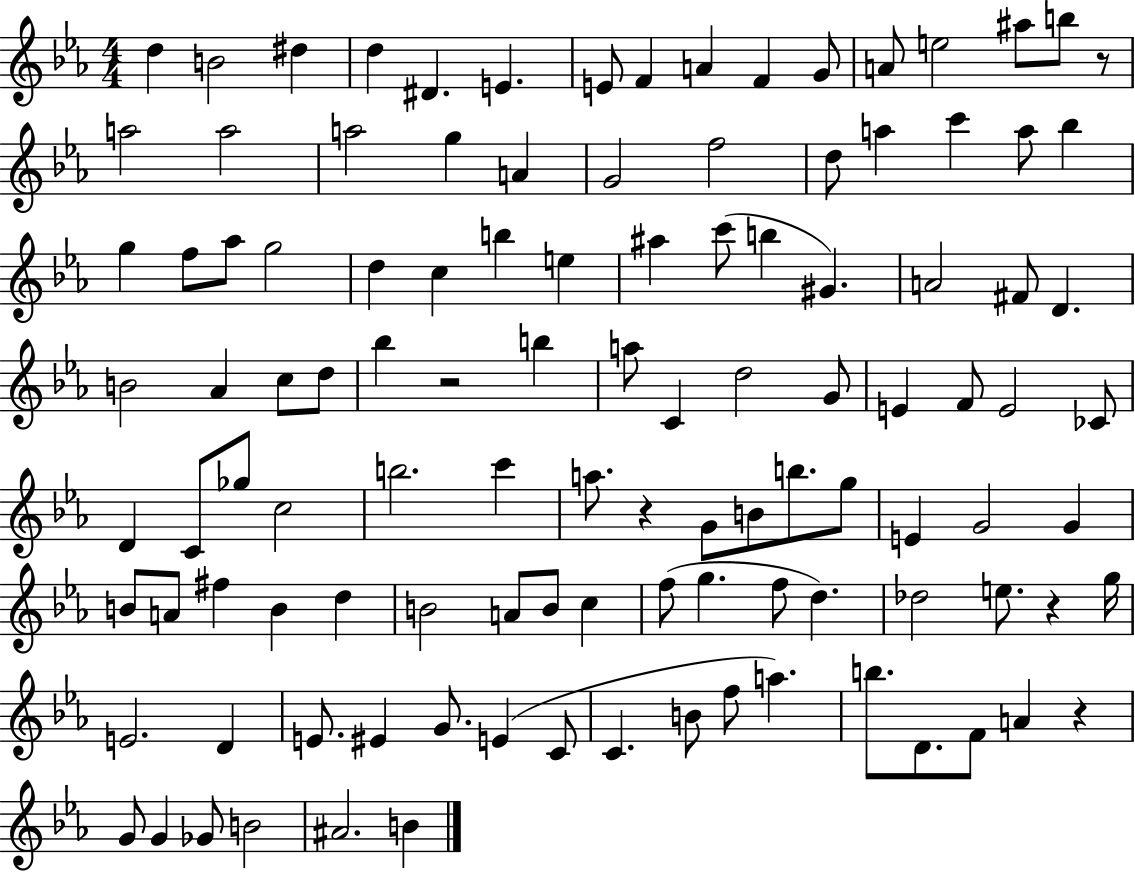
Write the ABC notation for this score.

X:1
T:
M:4/4
L:1/8
K:Eb
d2 =B4 ^d2 | d2 ^D3 =E3 | =E F2 =A2 F2 G | =A =e4 ^a =b z |
=a4 =a4 | =a4 g2 =A2 | G4 f4 | d =a2 c'2 =a b2 |
g2 f a g4 | d2 c2 =b2 =e2 | ^a2 (c' =b2 ^G3) | =A4 ^F D3 |
=B4 A2 c d | b2 z4 =b2 | =a C2 d4 G | =E2 F =E4 _C |
D2 C _g c4 | =b6 c'2 | =a3/2 z2 G =B =b3/2 g | =E2 G4 G2 |
=B =A ^f2 =B2 d2 | =B4 =A =B c2 | (f g3 f d3) | _d4 =e3/2 z2 g/2 |
=E6 D2 | =E3/2 ^E2 G3/2 (=E2 C | C3 =B f =a3) | =b3/2 D3/2 F =A2 z2 |
G G2 _G =B4 | ^A6 =B2 |]